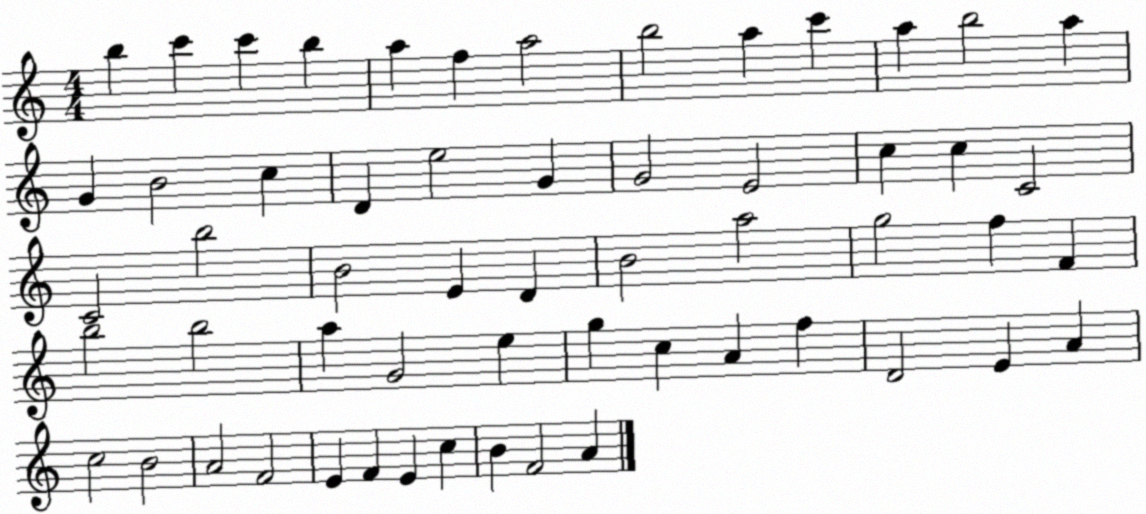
X:1
T:
M:4/4
L:1/8
K:C
b2 c'2 c'2 b2 | a2 f2 a4 | b4 a2 c'2 | a2 b4 a2 |
G2 B4 c2 | D2 e4 G2 | G4 E4 | c2 c2 C4 |
C4 b4 | B4 E2 D2 | B4 a4 | g4 f2 F2 |
b4 b4 | a2 G4 e2 | g2 c2 A2 f2 | D4 E2 A2 |
c4 B4 | A4 F4 | E2 F2 E2 c2 | B2 F4 A2 |]